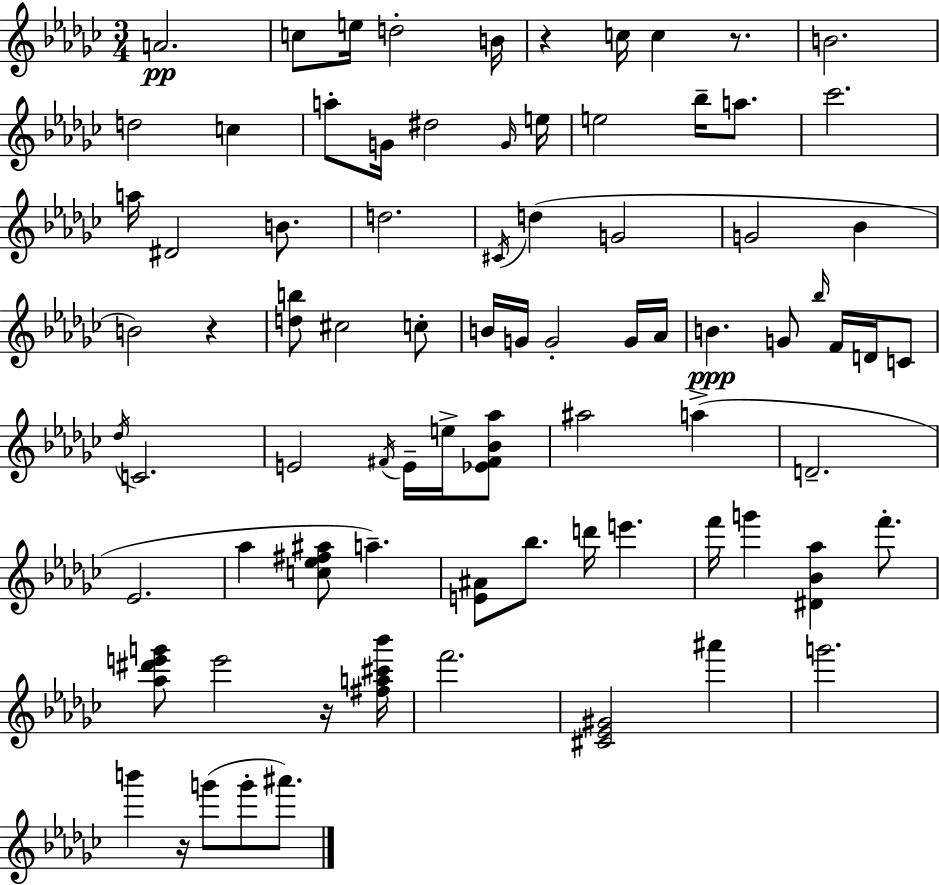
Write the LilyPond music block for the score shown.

{
  \clef treble
  \numericTimeSignature
  \time 3/4
  \key ees \minor
  a'2.\pp | c''8 e''16 d''2-. b'16 | r4 c''16 c''4 r8. | b'2. | \break d''2 c''4 | a''8-. g'16 dis''2 \grace { g'16 } e''16 | e''2 bes''16-- a''8. | ces'''2. | \break a''16 dis'2 b'8. | d''2. | \acciaccatura { cis'16 } d''4( g'2 | g'2 bes'4 | \break b'2) r4 | <d'' b''>8 cis''2 c''8-. | b'16 g'16 g'2-. g'16 aes'16 | b'4.\ppp g'8 \grace { bes''16 } f'16 d'16 c'8 | \break \acciaccatura { des''16 } c'2. | e'2 \acciaccatura { fis'16 } e'16-- e''16-> <ees' fis' bes' aes''>8 | ais''2 a''4->( | d'2.-- | \break ees'2. | aes''4 <c'' ees'' fis'' ais''>8 a''4.--) | <e' ais'>8 bes''8. d'''16 e'''4. | f'''16 g'''4 <dis' bes' aes''>4 f'''8.-. | \break <aes'' dis''' e''' g'''>8 e'''2 r16 <fis'' a'' cis''' bes'''>16 | f'''2. | <cis' ees' gis'>2 ais'''4 | g'''2. | \break b'''4 r16 g'''8( g'''8-. ais'''8.) | \bar "|."
}